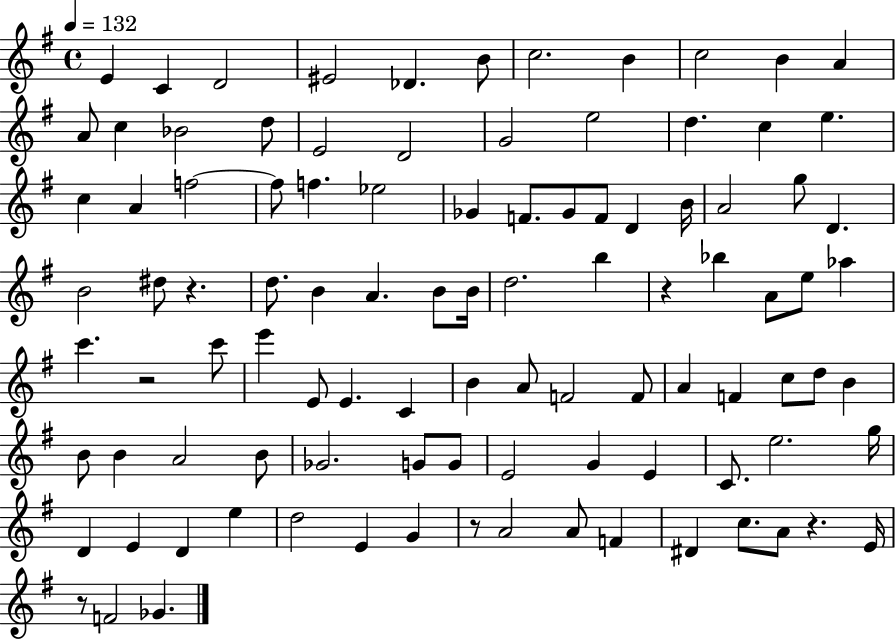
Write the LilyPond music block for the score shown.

{
  \clef treble
  \time 4/4
  \defaultTimeSignature
  \key g \major
  \tempo 4 = 132
  e'4 c'4 d'2 | eis'2 des'4. b'8 | c''2. b'4 | c''2 b'4 a'4 | \break a'8 c''4 bes'2 d''8 | e'2 d'2 | g'2 e''2 | d''4. c''4 e''4. | \break c''4 a'4 f''2~ | f''8 f''4. ees''2 | ges'4 f'8. ges'8 f'8 d'4 b'16 | a'2 g''8 d'4. | \break b'2 dis''8 r4. | d''8. b'4 a'4. b'8 b'16 | d''2. b''4 | r4 bes''4 a'8 e''8 aes''4 | \break c'''4. r2 c'''8 | e'''4 e'8 e'4. c'4 | b'4 a'8 f'2 f'8 | a'4 f'4 c''8 d''8 b'4 | \break b'8 b'4 a'2 b'8 | ges'2. g'8 g'8 | e'2 g'4 e'4 | c'8. e''2. g''16 | \break d'4 e'4 d'4 e''4 | d''2 e'4 g'4 | r8 a'2 a'8 f'4 | dis'4 c''8. a'8 r4. e'16 | \break r8 f'2 ges'4. | \bar "|."
}